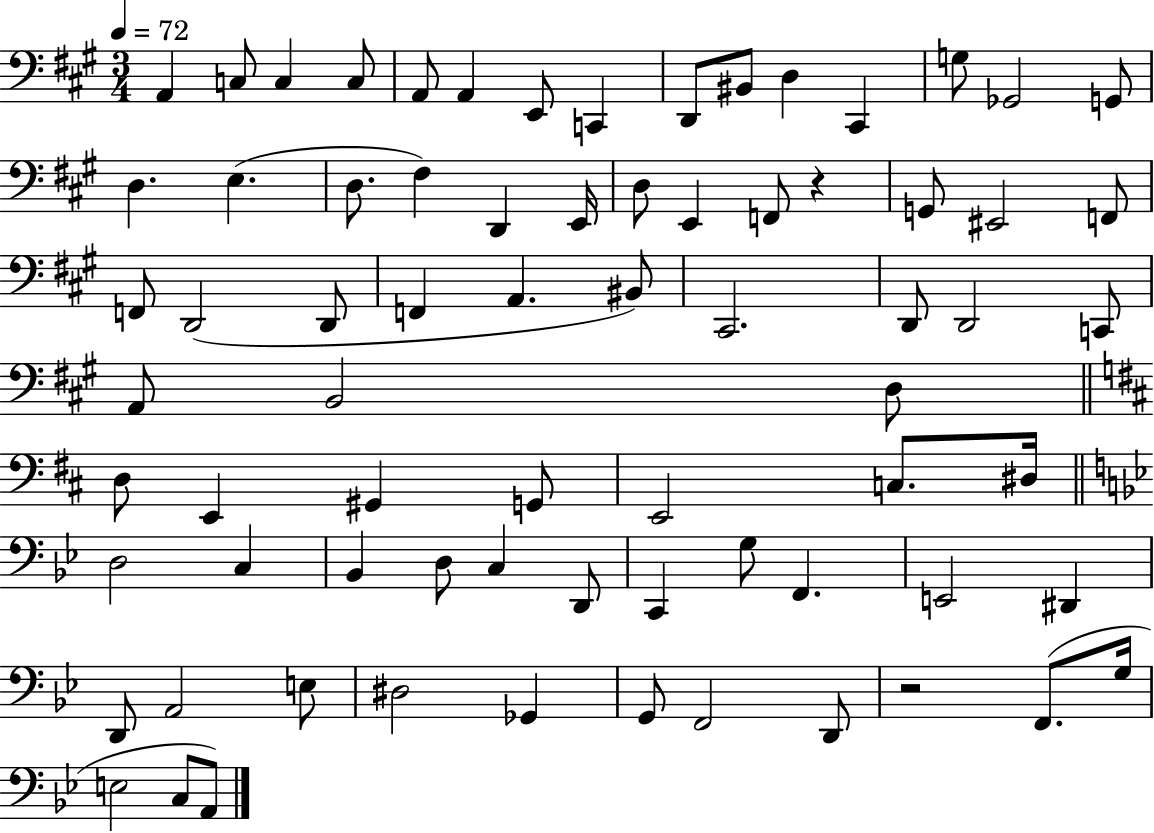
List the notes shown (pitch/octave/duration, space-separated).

A2/q C3/e C3/q C3/e A2/e A2/q E2/e C2/q D2/e B#2/e D3/q C#2/q G3/e Gb2/h G2/e D3/q. E3/q. D3/e. F#3/q D2/q E2/s D3/e E2/q F2/e R/q G2/e E#2/h F2/e F2/e D2/h D2/e F2/q A2/q. B#2/e C#2/h. D2/e D2/h C2/e A2/e B2/h D3/e D3/e E2/q G#2/q G2/e E2/h C3/e. D#3/s D3/h C3/q Bb2/q D3/e C3/q D2/e C2/q G3/e F2/q. E2/h D#2/q D2/e A2/h E3/e D#3/h Gb2/q G2/e F2/h D2/e R/h F2/e. G3/s E3/h C3/e A2/e